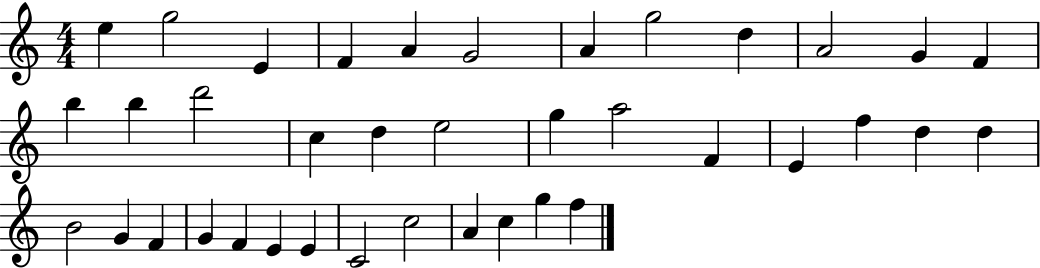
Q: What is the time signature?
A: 4/4